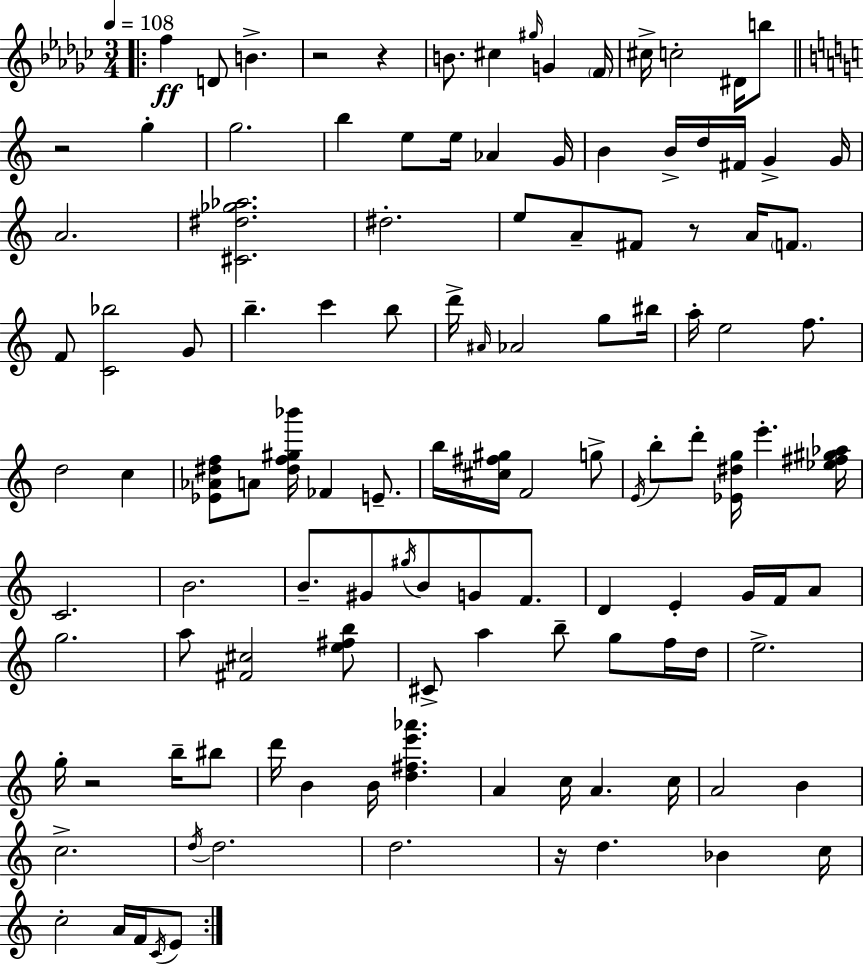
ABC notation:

X:1
T:
M:3/4
L:1/8
Q:1/4=108
K:Ebm
|: !ff!f2 =D !accent!=B3 | z4 z2 | =B3/2 ^c2 {^g/2} =G2 F/2 | !accent!^c/2 .=c4 ^D/2 =b ||
K:Am
z4 .g2 | g6 | b2 e e/2 _A2 G/2 | B2 !accent!B/2 d/2 ^F/2 !accent!G2 G/2 |
A6 | [^C^d_g_a]6 | .^d6 | e !tenuto!A ^F z A/2 =F3/2 |
F [C_b]4 G | !tenuto!b3 c'2 b | !accent!d'/2 {^A/2} _A4 g ^b/2 | .a/2 e4 f3/2 |
d4 c2 | [_E_A^df] =A [^df^g_b']/2 _F2 !tenuto!=E3/2 | b/2 [^c^f^g]/2 =F4 !accent!=g | {/E/2} .b .d' [_E^dg]/2 .=e'3 [_e^f^g_a]/2 |
C6 | B6 | !tenuto!B3/2 ^G {/^g/2} B =G F3/2 | D2 .E2 G/2 F/2 A |
g6 | a [^F^c]4 [e^fb] | !accent!^C a2 !tenuto!b g f/2 d/2 | !accent!e6 |
.g/2 z4 !tenuto!b/2 ^b | d'/2 B2 B/2 [d^fe'_a']3 | A2 c/2 A3 c/2 | A4 B2 |
!accent!c6 | {/d/2} d6 | d6 | z/2 d3 _B2 c/2 |
.c4 A/2 F/2 {/C/2} E :|